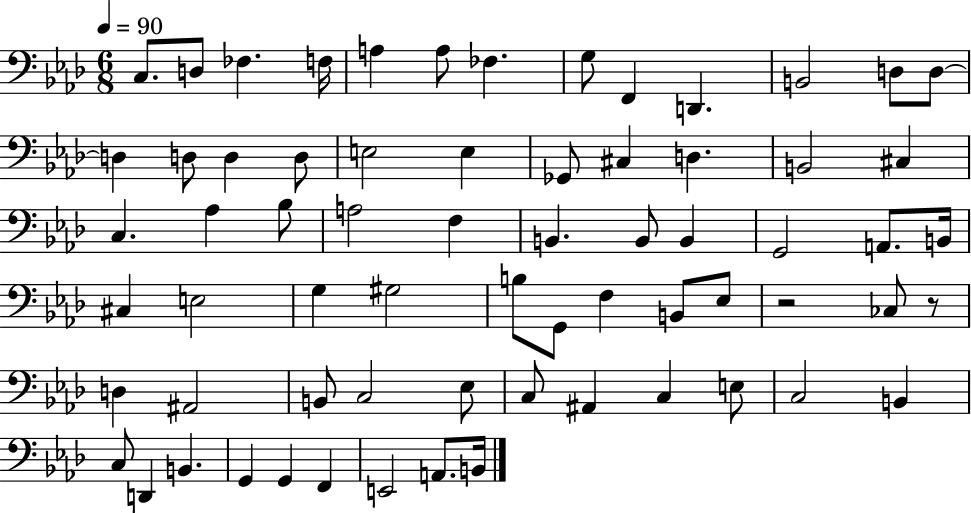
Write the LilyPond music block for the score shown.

{
  \clef bass
  \numericTimeSignature
  \time 6/8
  \key aes \major
  \tempo 4 = 90
  c8. d8 fes4. f16 | a4 a8 fes4. | g8 f,4 d,4. | b,2 d8 d8~ | \break d4 d8 d4 d8 | e2 e4 | ges,8 cis4 d4. | b,2 cis4 | \break c4. aes4 bes8 | a2 f4 | b,4. b,8 b,4 | g,2 a,8. b,16 | \break cis4 e2 | g4 gis2 | b8 g,8 f4 b,8 ees8 | r2 ces8 r8 | \break d4 ais,2 | b,8 c2 ees8 | c8 ais,4 c4 e8 | c2 b,4 | \break c8 d,4 b,4. | g,4 g,4 f,4 | e,2 a,8. b,16 | \bar "|."
}